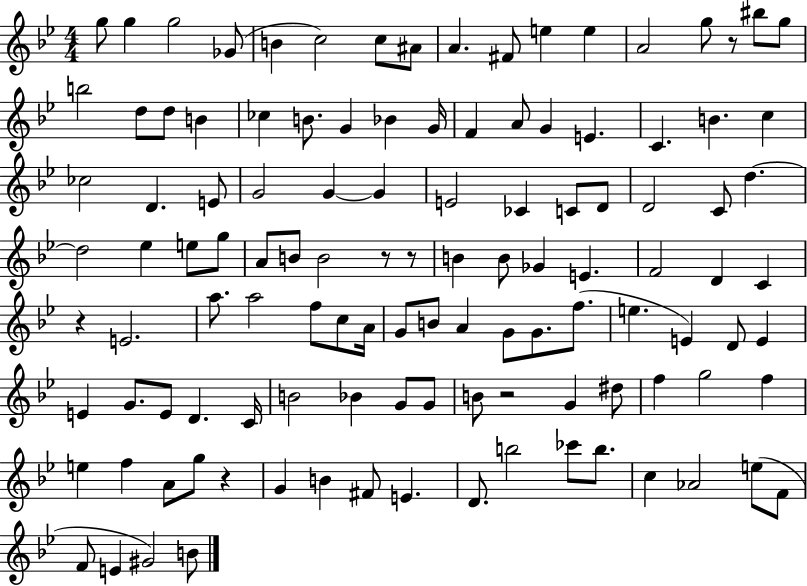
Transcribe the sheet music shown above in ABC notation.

X:1
T:
M:4/4
L:1/8
K:Bb
g g2 g4 (_G | =B2 c4) c ^A | A3 ^F =e2 =e2 | A4 g z ^b g |
=b4 d d =B2 | _c2 =B3/2 G2 _B2 G/2 | F2 A G2 =E3 | C3 =B3 c2 |
_c4 D3 =E | G4 G2- G2 | =E4 _C2 =C D | D4 C d3- |
d4 e2 =e g | A =B =B4 z z | =B2 =B _G2 =E3 | F4 D2 C2 |
z2 =E6 | a3/2 a4 f c A/2 | G =B A2 G G3/2 (f3/2 | =e3 =E2) D =E2 |
=E2 G3/2 =E D3 C/2 | =B4 _B2 G G | =B z4 G2 ^d | f2 g4 f2 |
=e2 f2 A g z2 | G2 =B2 ^F =E3 | D3/2 =b4 _c' =b3/2 | c2 _A4 (=e F |
F =E2 ^G4) =B |]